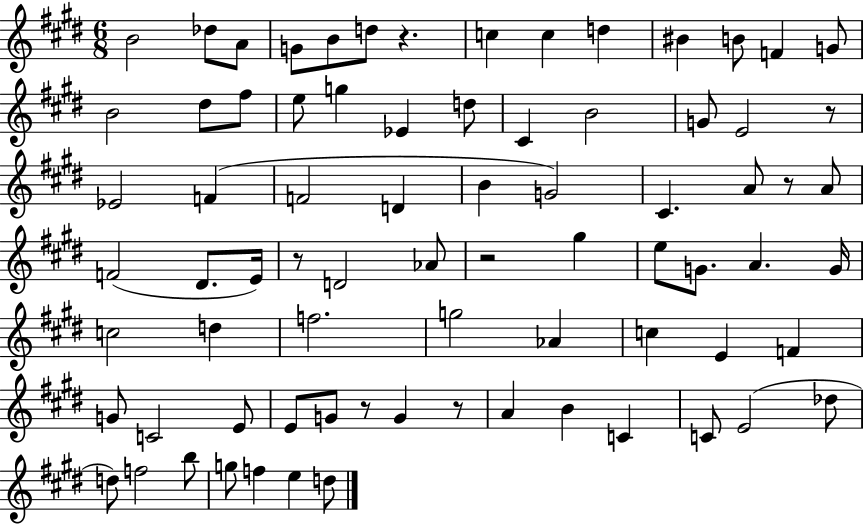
X:1
T:
M:6/8
L:1/8
K:E
B4 _d A | =G B =d z3 | =c2 =c2 =d2 | ^B2 =B =F2 =G |
B4 d f | e =g2 _E2 =d | C2 B4 | =G E4 z |
_E4 (=F2 | =F4 =D2 | B2 =G4) | C3 A z A |
(=F4 D3/2 E/2) | z =D4 _A | z4 g2 | e =G3/2 A3 =G/2 |
=c4 =d2 | =f6 | =g4 _A2 | =c2 E2 =F2 |
=G =C4 E | E =G z =G2 z | A2 B2 =C2 | =C (E4 _d |
=d) =f4 b | =g =f2 e2 =d |]